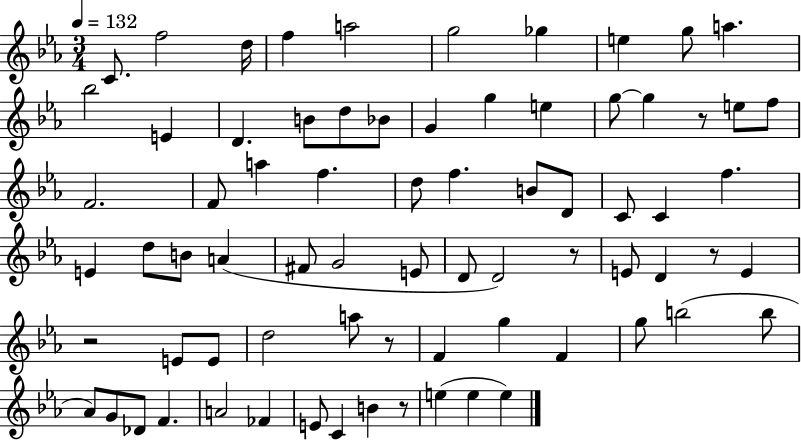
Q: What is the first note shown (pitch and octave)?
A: C4